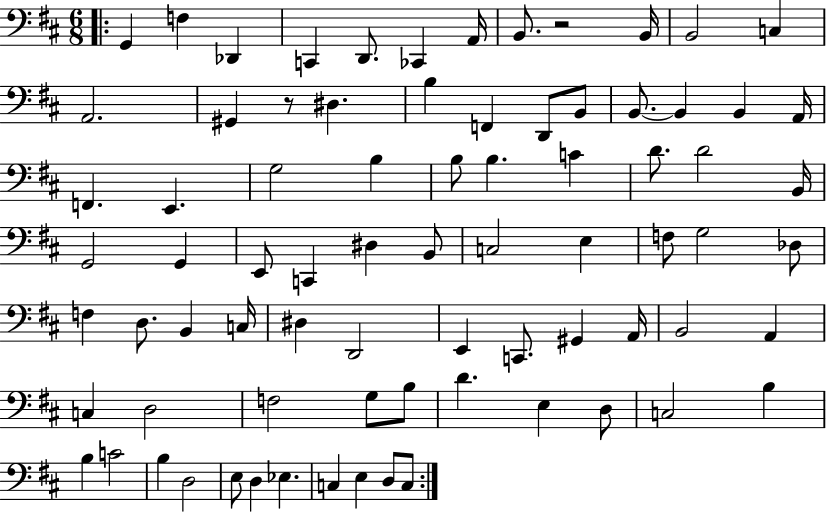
G2/q F3/q Db2/q C2/q D2/e. Cb2/q A2/s B2/e. R/h B2/s B2/h C3/q A2/h. G#2/q R/e D#3/q. B3/q F2/q D2/e B2/e B2/e. B2/q B2/q A2/s F2/q. E2/q. G3/h B3/q B3/e B3/q. C4/q D4/e. D4/h B2/s G2/h G2/q E2/e C2/q D#3/q B2/e C3/h E3/q F3/e G3/h Db3/e F3/q D3/e. B2/q C3/s D#3/q D2/h E2/q C2/e. G#2/q A2/s B2/h A2/q C3/q D3/h F3/h G3/e B3/e D4/q. E3/q D3/e C3/h B3/q B3/q C4/h B3/q D3/h E3/e D3/q Eb3/q. C3/q E3/q D3/e C3/e